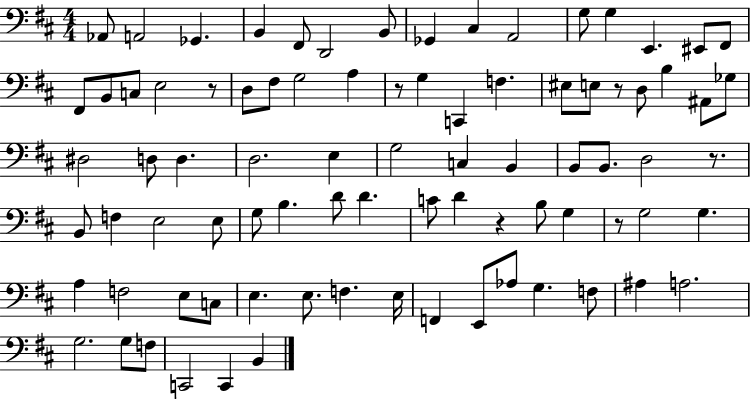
{
  \clef bass
  \numericTimeSignature
  \time 4/4
  \key d \major
  aes,8 a,2 ges,4. | b,4 fis,8 d,2 b,8 | ges,4 cis4 a,2 | g8 g4 e,4. eis,8 fis,8 | \break fis,8 b,8 c8 e2 r8 | d8 fis8 g2 a4 | r8 g4 c,4 f4. | eis8 e8 r8 d8 b4 ais,8 ges8 | \break dis2 d8 d4. | d2. e4 | g2 c4 b,4 | b,8 b,8. d2 r8. | \break b,8 f4 e2 e8 | g8 b4. d'8 d'4. | c'8 d'4 r4 b8 g4 | r8 g2 g4. | \break a4 f2 e8 c8 | e4. e8. f4. e16 | f,4 e,8 aes8 g4. f8 | ais4 a2. | \break g2. g8 f8 | c,2 c,4 b,4 | \bar "|."
}